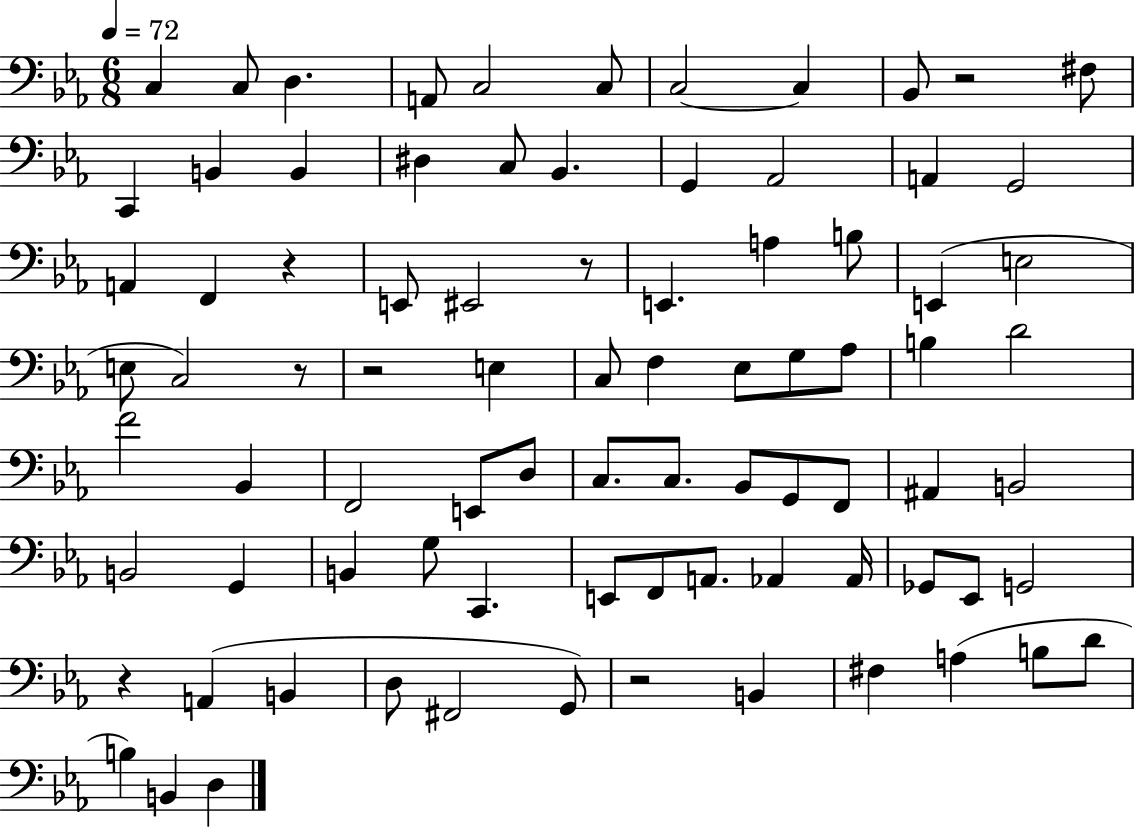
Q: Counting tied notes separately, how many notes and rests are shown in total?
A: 84